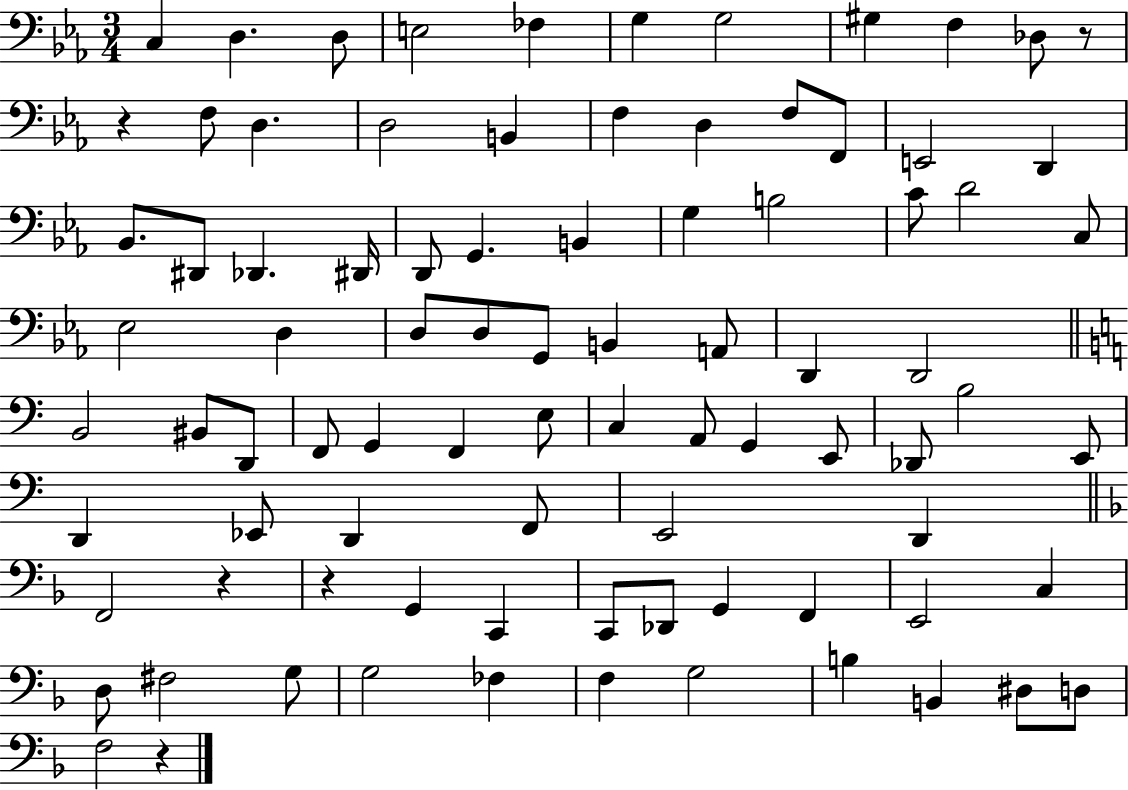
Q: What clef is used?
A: bass